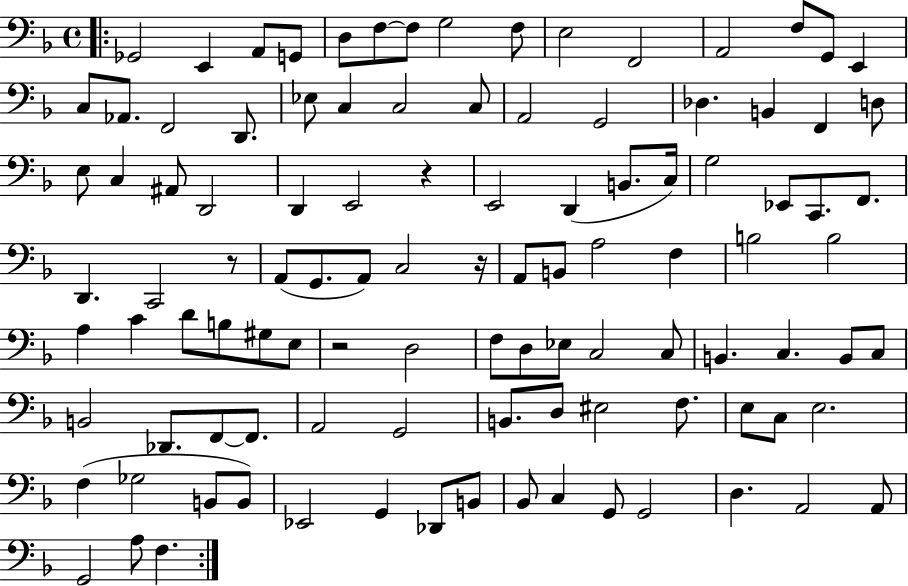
{
  \clef bass
  \time 4/4
  \defaultTimeSignature
  \key f \major
  \repeat volta 2 { \bar ".|:" ges,2 e,4 a,8 g,8 | d8 f8~ f8 g2 f8 | e2 f,2 | a,2 f8 g,8 e,4 | \break c8 aes,8. f,2 d,8. | ees8 c4 c2 c8 | a,2 g,2 | des4. b,4 f,4 d8 | \break e8 c4 ais,8 d,2 | d,4 e,2 r4 | e,2 d,4( b,8. c16) | g2 ees,8 c,8. f,8. | \break d,4. c,2 r8 | a,8( g,8. a,8) c2 r16 | a,8 b,8 a2 f4 | b2 b2 | \break a4 c'4 d'8 b8 gis8 e8 | r2 d2 | f8 d8 ees8 c2 c8 | b,4. c4. b,8 c8 | \break b,2 des,8. f,8~ f,8. | a,2 g,2 | b,8. d8 eis2 f8. | e8 c8 e2. | \break f4( ges2 b,8 b,8) | ees,2 g,4 des,8 b,8 | bes,8 c4 g,8 g,2 | d4. a,2 a,8 | \break g,2 a8 f4. | }
}